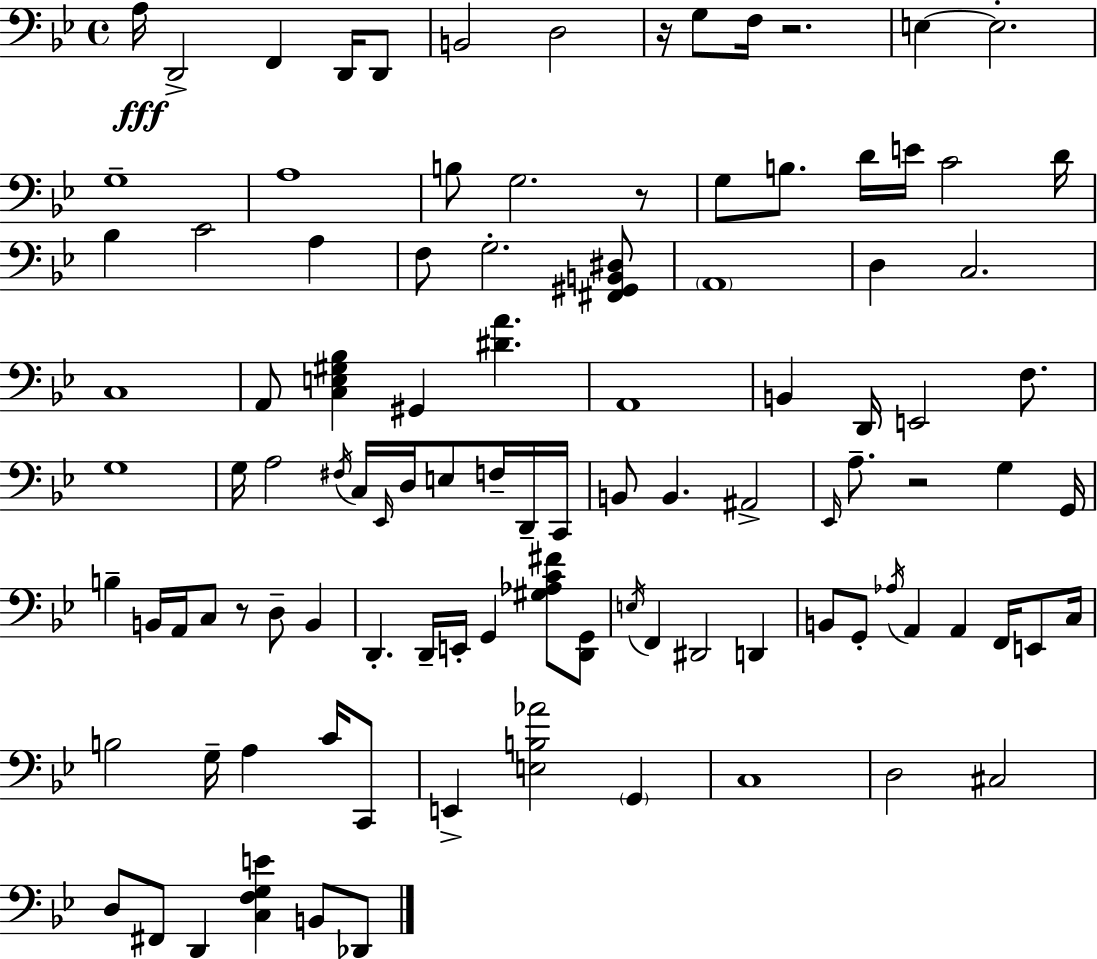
A3/s D2/h F2/q D2/s D2/e B2/h D3/h R/s G3/e F3/s R/h. E3/q E3/h. G3/w A3/w B3/e G3/h. R/e G3/e B3/e. D4/s E4/s C4/h D4/s Bb3/q C4/h A3/q F3/e G3/h. [F#2,G#2,B2,D#3]/e A2/w D3/q C3/h. C3/w A2/e [C3,E3,G#3,Bb3]/q G#2/q [D#4,A4]/q. A2/w B2/q D2/s E2/h F3/e. G3/w G3/s A3/h {F#3/s} C3/s {Eb2/s} D3/s E3/e F3/s D2/s C2/s B2/e B2/q. A#2/h {Eb2/s} A3/e. R/h G3/q G2/s B3/q B2/s A2/s C3/e R/e D3/e B2/q D2/q. D2/s E2/s G2/q [G#3,Ab3,C4,F#4]/e [D2,G2]/e {E3/s} F2/q D#2/h D2/q B2/e G2/e {Ab3/s} A2/q A2/q F2/s E2/e C3/s B3/h G3/s A3/q C4/s C2/e E2/q [E3,B3,Ab4]/h G2/q C3/w D3/h C#3/h D3/e F#2/e D2/q [C3,F3,G3,E4]/q B2/e Db2/e